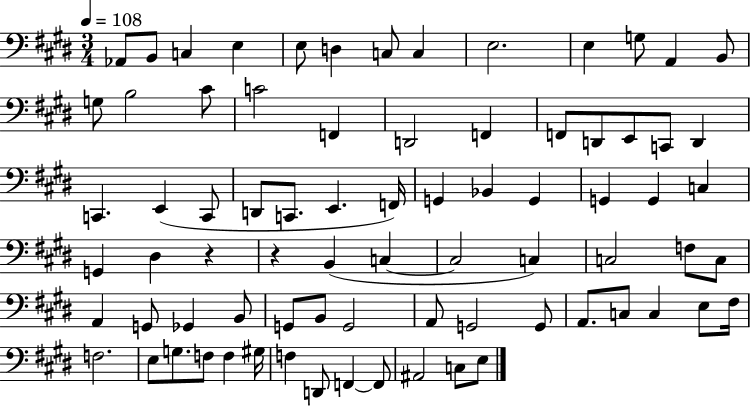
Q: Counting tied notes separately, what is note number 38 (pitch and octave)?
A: C3